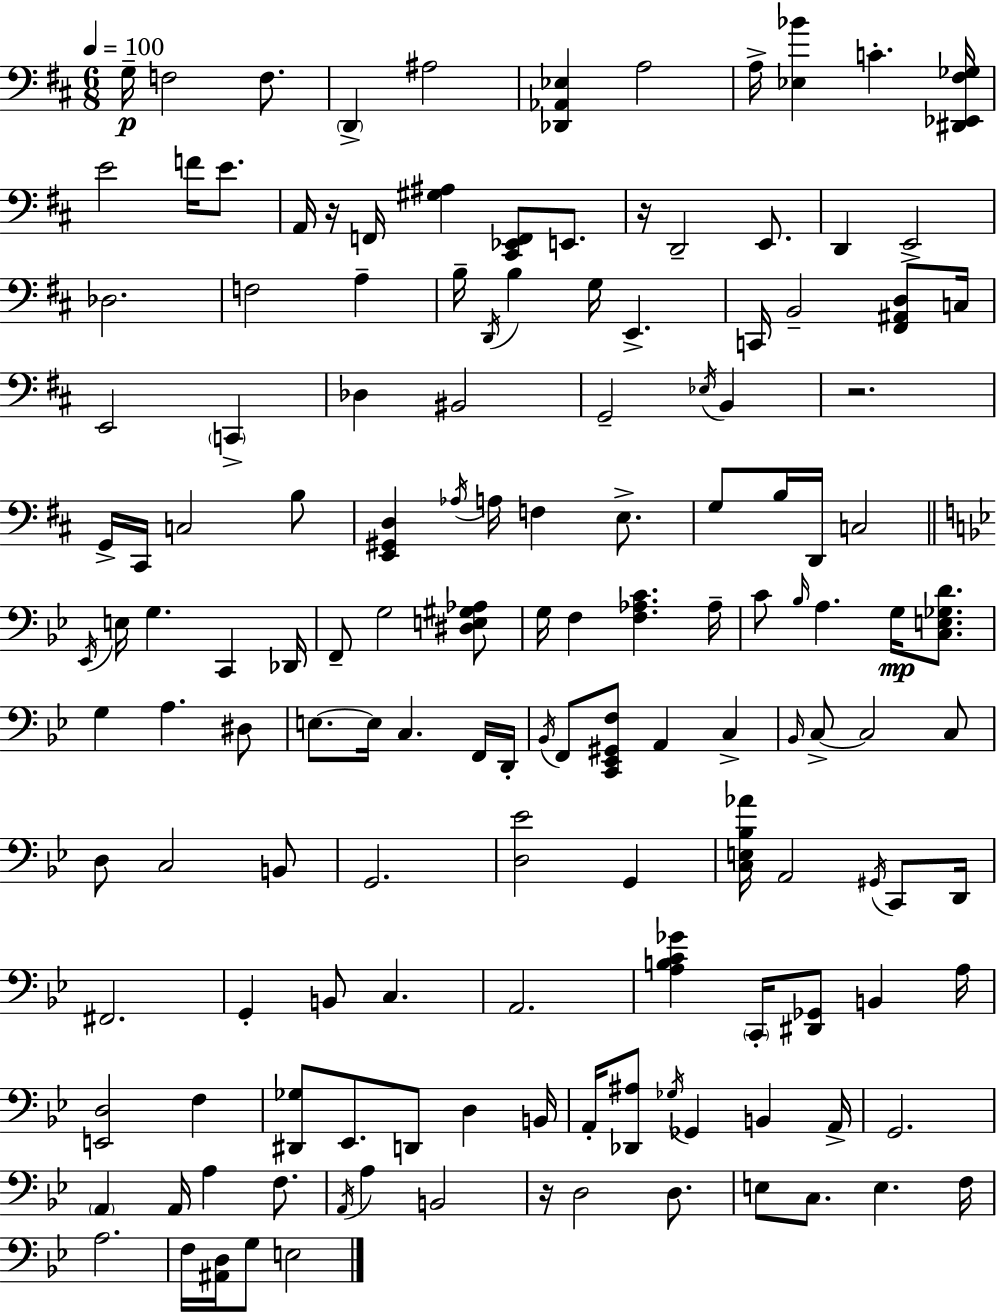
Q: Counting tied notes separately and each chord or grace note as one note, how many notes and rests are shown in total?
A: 146